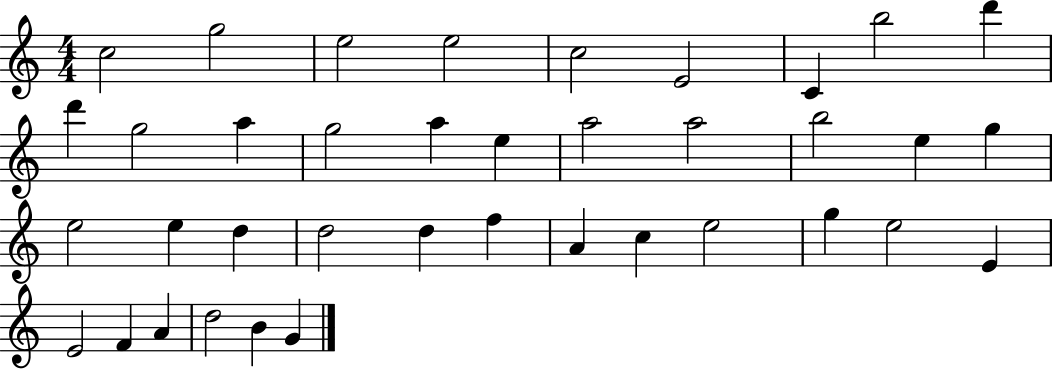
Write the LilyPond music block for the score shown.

{
  \clef treble
  \numericTimeSignature
  \time 4/4
  \key c \major
  c''2 g''2 | e''2 e''2 | c''2 e'2 | c'4 b''2 d'''4 | \break d'''4 g''2 a''4 | g''2 a''4 e''4 | a''2 a''2 | b''2 e''4 g''4 | \break e''2 e''4 d''4 | d''2 d''4 f''4 | a'4 c''4 e''2 | g''4 e''2 e'4 | \break e'2 f'4 a'4 | d''2 b'4 g'4 | \bar "|."
}